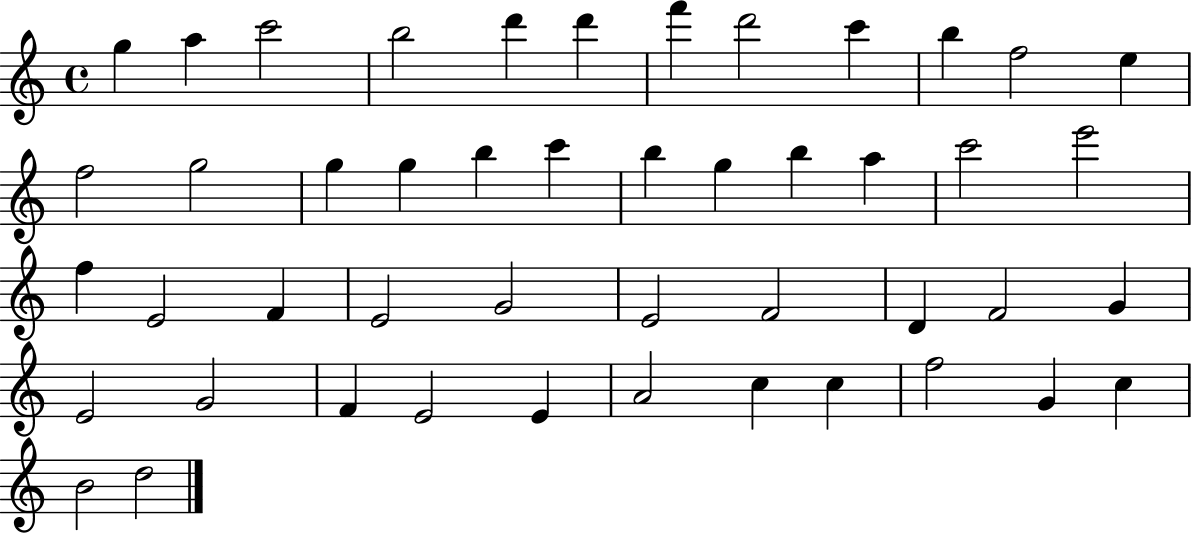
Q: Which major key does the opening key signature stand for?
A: C major